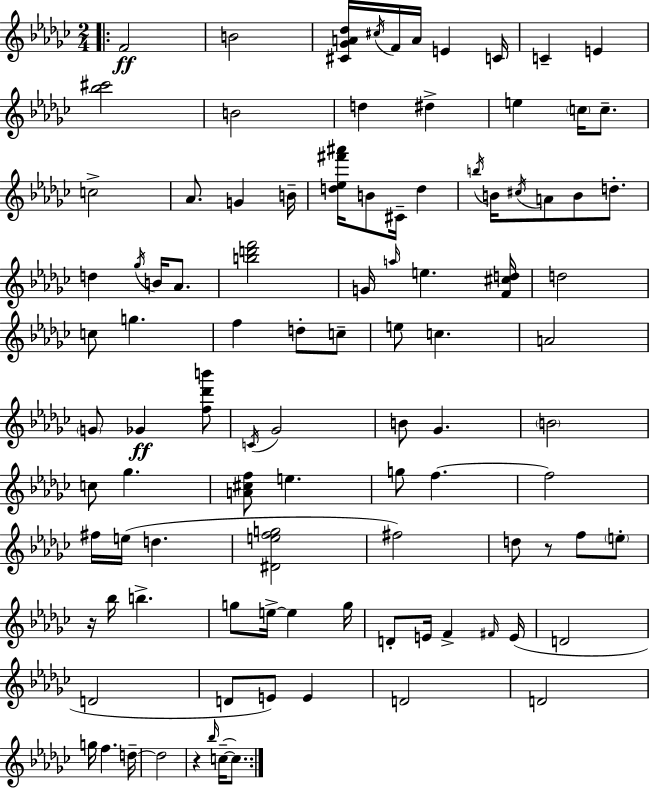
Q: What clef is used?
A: treble